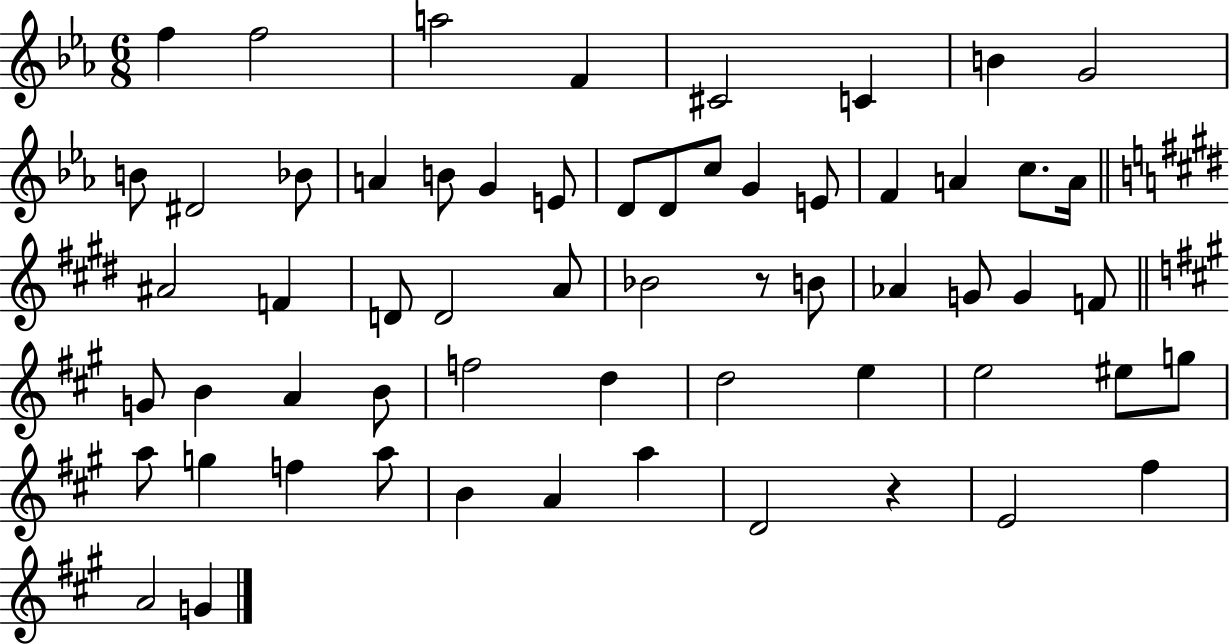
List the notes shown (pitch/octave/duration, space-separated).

F5/q F5/h A5/h F4/q C#4/h C4/q B4/q G4/h B4/e D#4/h Bb4/e A4/q B4/e G4/q E4/e D4/e D4/e C5/e G4/q E4/e F4/q A4/q C5/e. A4/s A#4/h F4/q D4/e D4/h A4/e Bb4/h R/e B4/e Ab4/q G4/e G4/q F4/e G4/e B4/q A4/q B4/e F5/h D5/q D5/h E5/q E5/h E#5/e G5/e A5/e G5/q F5/q A5/e B4/q A4/q A5/q D4/h R/q E4/h F#5/q A4/h G4/q